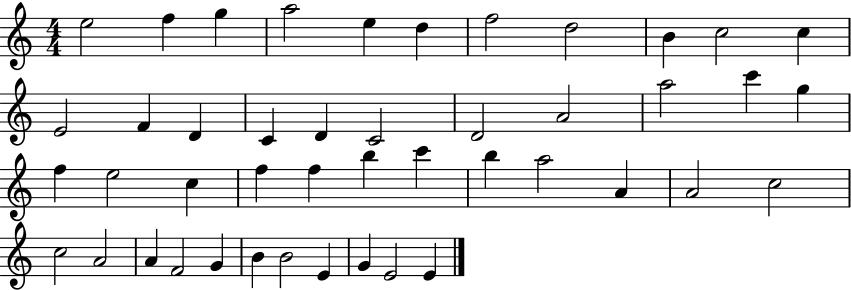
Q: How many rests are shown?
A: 0